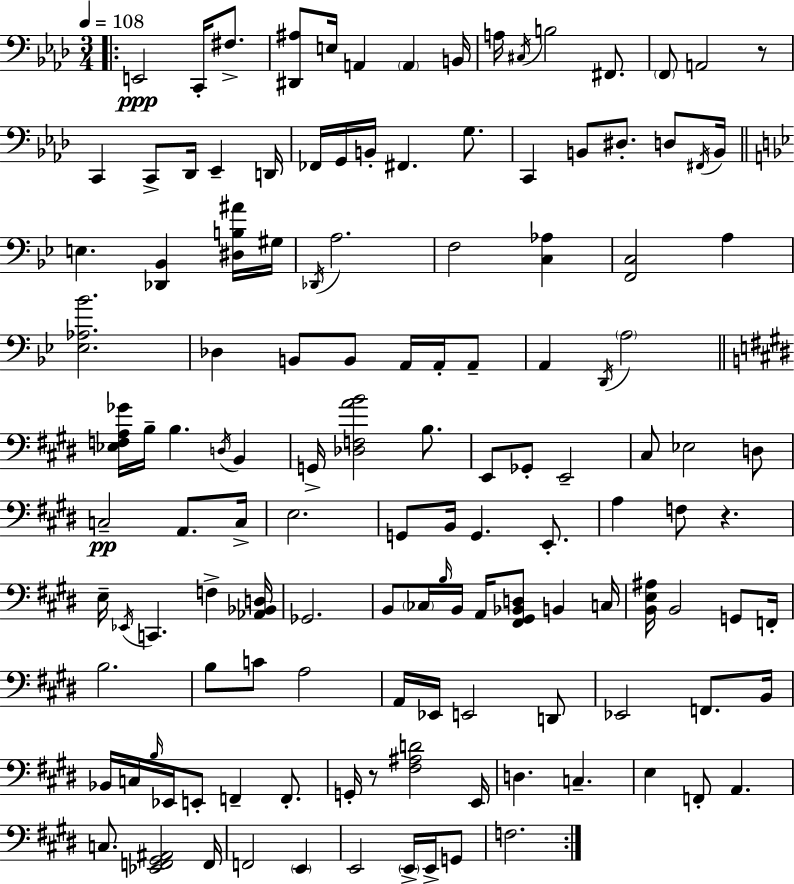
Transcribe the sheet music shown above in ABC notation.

X:1
T:
M:3/4
L:1/8
Q:1/4=108
K:Ab clef=bass
|: !ppp!=E,,4 .C,,/2 !accent!^F,3/2 | [^D,,^A,] =E,/2 =A,,2 =A,,2 =B,,/2 | =A,/2 {/^C,/2} =B,4 ^F,,3/2 | F,, =A,,4 z |
C,,2 !accent!C,, D,,/2 !tenuto!E,,2 =D,,/2 | _F,,/2 G,,/2 .=B,,/2 ^F,,3 G,3/2 | C,,2 =B,, .^D,3/2 =D, {/^F,,/2} =B,,/2 ||
K:Bb clef=bass
=E,3 [_D,,B,,]2 [^D,=B,^A]/2 ^G,/2 | {/_D,,/2} A,6 | F,4 [C,_A,]2 | [F,,C,]4 A,2 |
[E,_A,B]6 | _D,2 =B,, =B,, A,,/2 .A,,/2 !tenuto!A,, | A,,2 {/D,,/2} A,4 ||
K:E clef=bass
[_E,=F,A,_G]/2 !tenuto!B,/2 B,3 {/=D,/2} B,,2 | !accent!=G,,/2 [_D,=F,AB]4 B,3/2 | E,, ._G,, !tenuto!E,,4 | C, _E,4 =D, |
!pp!!tenuto!=C,4 A,,3/2 !accent!=C,/2 | E,6 | =G,, B,,/2 =G,,3 .E,,3/2 | A,2 =F, z3 |
!tenuto!E,/2 {/_E,,/2} =C,,3 !accent!=F,2 [_A,,_B,,=D,]/2 | _G,,6 | B,, _C,/2 {B,/2} B,,/2 A,,/2 [F,,G,,_B,,=D,] =B,,2 =C,/2 | [B,,E,^A,]/2 B,,4 =G,, .=F,,/2 |
B,6 | B, =C A,4 | A,,/2 _E,,/2 =E,,4 =D,, | _E,,4 =F,,3/2 B,,/2 |
_B,,/2 =C,/2 {=B,/2} _E,,/2 .=E,, !tenuto!=F,,2 .=F,,3/2 | .=G,,/2 z [F,^A,=D]4 E,,/2 | =D,3 !tenuto!=C,3 | E,2 .=F,, A,,3 |
=C,3/2 [_E,,=F,,G,,^A,,]4 =F,,/2 | =F,,4 E,,2 | E,,4 !accent!E,,/2 !accent!E,,/2 =G,, | =F,6 :|